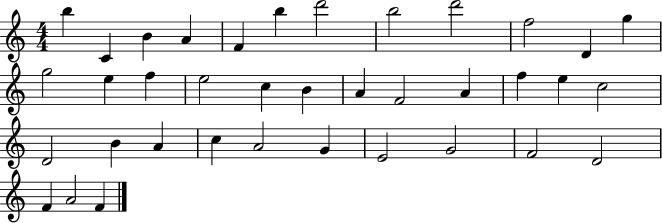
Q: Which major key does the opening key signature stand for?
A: C major